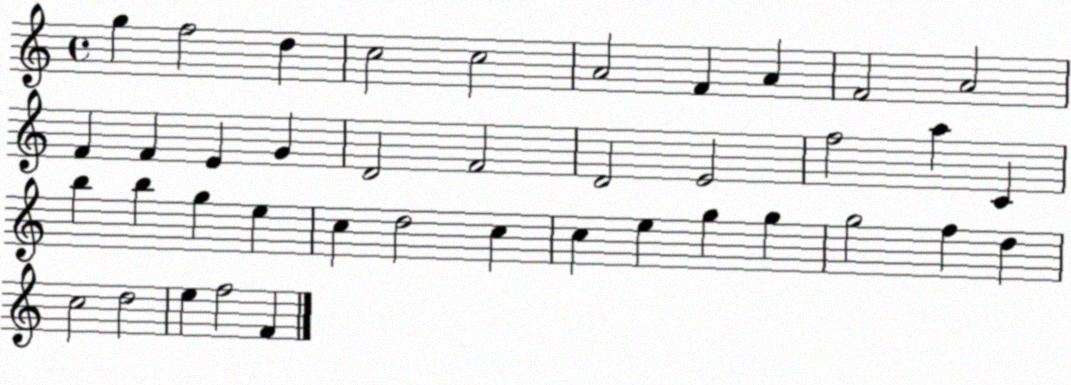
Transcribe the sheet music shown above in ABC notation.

X:1
T:
M:C
L:1/8
K:C
g2 f4 d2 | c4 c4 | A4 F2 A2 | F4 A4 |
F2 F2 E2 G2 | D4 F4 | D4 E4 | f4 a2 C2 |
b2 b2 g2 e2 | c2 d4 c2 | c2 e2 g2 g2 | g4 f2 d2 |
c4 d4 | e2 f4 F2 |]